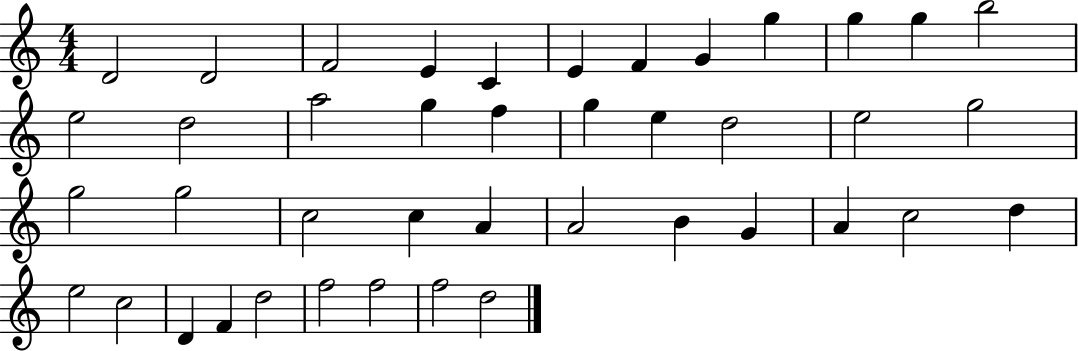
D4/h D4/h F4/h E4/q C4/q E4/q F4/q G4/q G5/q G5/q G5/q B5/h E5/h D5/h A5/h G5/q F5/q G5/q E5/q D5/h E5/h G5/h G5/h G5/h C5/h C5/q A4/q A4/h B4/q G4/q A4/q C5/h D5/q E5/h C5/h D4/q F4/q D5/h F5/h F5/h F5/h D5/h